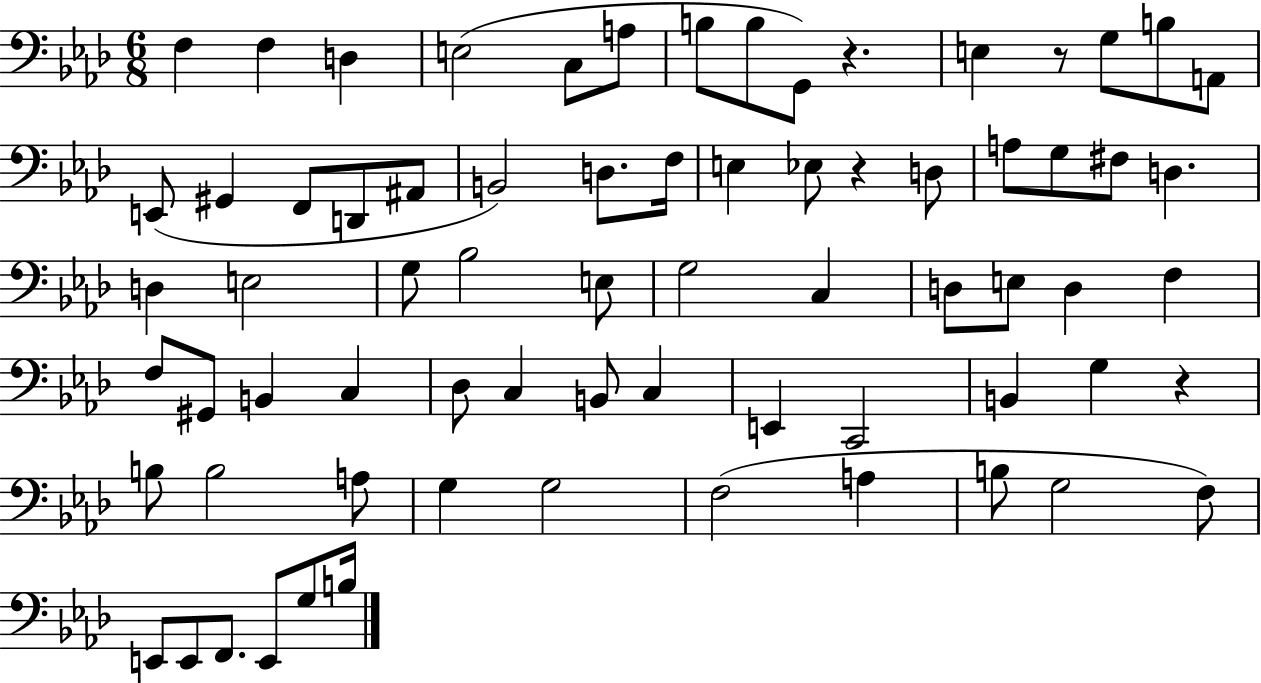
F3/q F3/q D3/q E3/h C3/e A3/e B3/e B3/e G2/e R/q. E3/q R/e G3/e B3/e A2/e E2/e G#2/q F2/e D2/e A#2/e B2/h D3/e. F3/s E3/q Eb3/e R/q D3/e A3/e G3/e F#3/e D3/q. D3/q E3/h G3/e Bb3/h E3/e G3/h C3/q D3/e E3/e D3/q F3/q F3/e G#2/e B2/q C3/q Db3/e C3/q B2/e C3/q E2/q C2/h B2/q G3/q R/q B3/e B3/h A3/e G3/q G3/h F3/h A3/q B3/e G3/h F3/e E2/e E2/e F2/e. E2/e G3/e B3/s